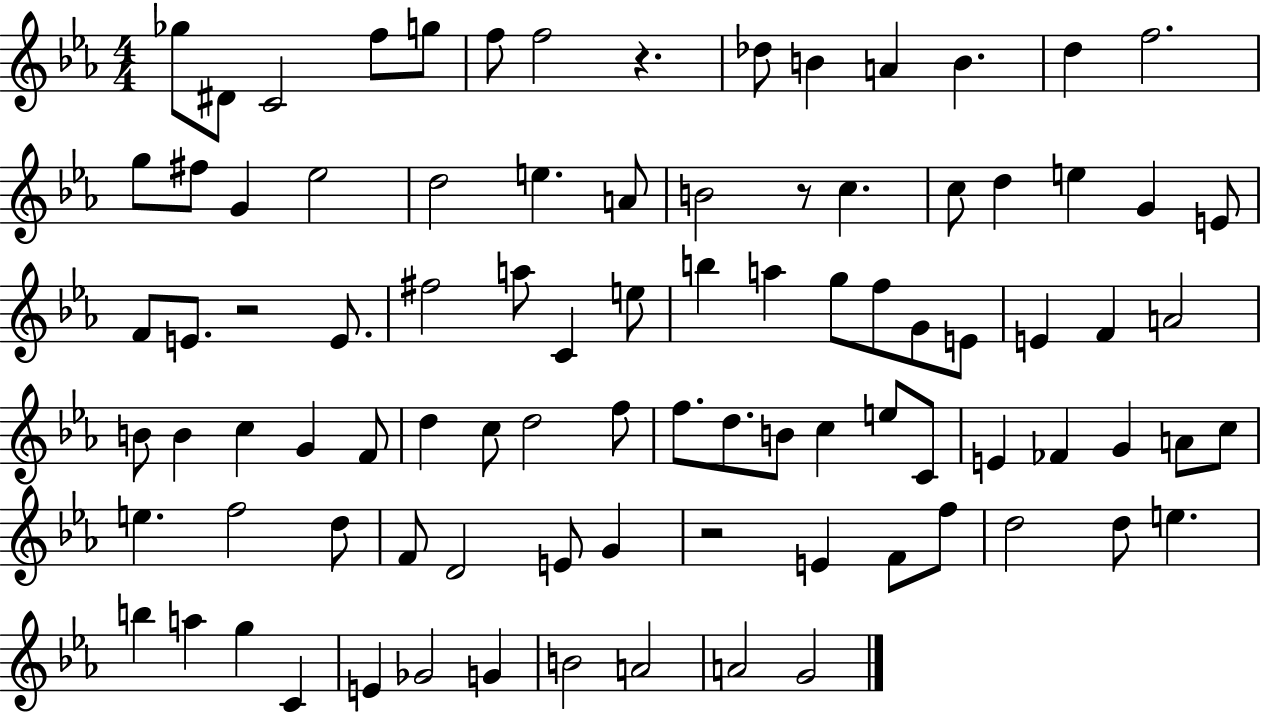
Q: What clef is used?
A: treble